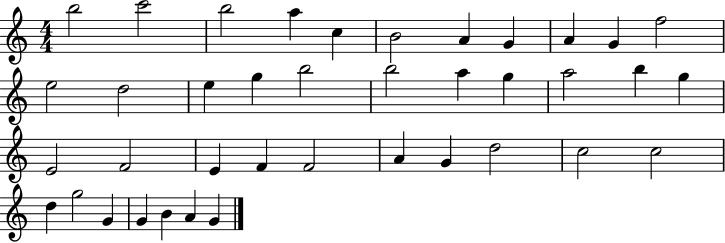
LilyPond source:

{
  \clef treble
  \numericTimeSignature
  \time 4/4
  \key c \major
  b''2 c'''2 | b''2 a''4 c''4 | b'2 a'4 g'4 | a'4 g'4 f''2 | \break e''2 d''2 | e''4 g''4 b''2 | b''2 a''4 g''4 | a''2 b''4 g''4 | \break e'2 f'2 | e'4 f'4 f'2 | a'4 g'4 d''2 | c''2 c''2 | \break d''4 g''2 g'4 | g'4 b'4 a'4 g'4 | \bar "|."
}